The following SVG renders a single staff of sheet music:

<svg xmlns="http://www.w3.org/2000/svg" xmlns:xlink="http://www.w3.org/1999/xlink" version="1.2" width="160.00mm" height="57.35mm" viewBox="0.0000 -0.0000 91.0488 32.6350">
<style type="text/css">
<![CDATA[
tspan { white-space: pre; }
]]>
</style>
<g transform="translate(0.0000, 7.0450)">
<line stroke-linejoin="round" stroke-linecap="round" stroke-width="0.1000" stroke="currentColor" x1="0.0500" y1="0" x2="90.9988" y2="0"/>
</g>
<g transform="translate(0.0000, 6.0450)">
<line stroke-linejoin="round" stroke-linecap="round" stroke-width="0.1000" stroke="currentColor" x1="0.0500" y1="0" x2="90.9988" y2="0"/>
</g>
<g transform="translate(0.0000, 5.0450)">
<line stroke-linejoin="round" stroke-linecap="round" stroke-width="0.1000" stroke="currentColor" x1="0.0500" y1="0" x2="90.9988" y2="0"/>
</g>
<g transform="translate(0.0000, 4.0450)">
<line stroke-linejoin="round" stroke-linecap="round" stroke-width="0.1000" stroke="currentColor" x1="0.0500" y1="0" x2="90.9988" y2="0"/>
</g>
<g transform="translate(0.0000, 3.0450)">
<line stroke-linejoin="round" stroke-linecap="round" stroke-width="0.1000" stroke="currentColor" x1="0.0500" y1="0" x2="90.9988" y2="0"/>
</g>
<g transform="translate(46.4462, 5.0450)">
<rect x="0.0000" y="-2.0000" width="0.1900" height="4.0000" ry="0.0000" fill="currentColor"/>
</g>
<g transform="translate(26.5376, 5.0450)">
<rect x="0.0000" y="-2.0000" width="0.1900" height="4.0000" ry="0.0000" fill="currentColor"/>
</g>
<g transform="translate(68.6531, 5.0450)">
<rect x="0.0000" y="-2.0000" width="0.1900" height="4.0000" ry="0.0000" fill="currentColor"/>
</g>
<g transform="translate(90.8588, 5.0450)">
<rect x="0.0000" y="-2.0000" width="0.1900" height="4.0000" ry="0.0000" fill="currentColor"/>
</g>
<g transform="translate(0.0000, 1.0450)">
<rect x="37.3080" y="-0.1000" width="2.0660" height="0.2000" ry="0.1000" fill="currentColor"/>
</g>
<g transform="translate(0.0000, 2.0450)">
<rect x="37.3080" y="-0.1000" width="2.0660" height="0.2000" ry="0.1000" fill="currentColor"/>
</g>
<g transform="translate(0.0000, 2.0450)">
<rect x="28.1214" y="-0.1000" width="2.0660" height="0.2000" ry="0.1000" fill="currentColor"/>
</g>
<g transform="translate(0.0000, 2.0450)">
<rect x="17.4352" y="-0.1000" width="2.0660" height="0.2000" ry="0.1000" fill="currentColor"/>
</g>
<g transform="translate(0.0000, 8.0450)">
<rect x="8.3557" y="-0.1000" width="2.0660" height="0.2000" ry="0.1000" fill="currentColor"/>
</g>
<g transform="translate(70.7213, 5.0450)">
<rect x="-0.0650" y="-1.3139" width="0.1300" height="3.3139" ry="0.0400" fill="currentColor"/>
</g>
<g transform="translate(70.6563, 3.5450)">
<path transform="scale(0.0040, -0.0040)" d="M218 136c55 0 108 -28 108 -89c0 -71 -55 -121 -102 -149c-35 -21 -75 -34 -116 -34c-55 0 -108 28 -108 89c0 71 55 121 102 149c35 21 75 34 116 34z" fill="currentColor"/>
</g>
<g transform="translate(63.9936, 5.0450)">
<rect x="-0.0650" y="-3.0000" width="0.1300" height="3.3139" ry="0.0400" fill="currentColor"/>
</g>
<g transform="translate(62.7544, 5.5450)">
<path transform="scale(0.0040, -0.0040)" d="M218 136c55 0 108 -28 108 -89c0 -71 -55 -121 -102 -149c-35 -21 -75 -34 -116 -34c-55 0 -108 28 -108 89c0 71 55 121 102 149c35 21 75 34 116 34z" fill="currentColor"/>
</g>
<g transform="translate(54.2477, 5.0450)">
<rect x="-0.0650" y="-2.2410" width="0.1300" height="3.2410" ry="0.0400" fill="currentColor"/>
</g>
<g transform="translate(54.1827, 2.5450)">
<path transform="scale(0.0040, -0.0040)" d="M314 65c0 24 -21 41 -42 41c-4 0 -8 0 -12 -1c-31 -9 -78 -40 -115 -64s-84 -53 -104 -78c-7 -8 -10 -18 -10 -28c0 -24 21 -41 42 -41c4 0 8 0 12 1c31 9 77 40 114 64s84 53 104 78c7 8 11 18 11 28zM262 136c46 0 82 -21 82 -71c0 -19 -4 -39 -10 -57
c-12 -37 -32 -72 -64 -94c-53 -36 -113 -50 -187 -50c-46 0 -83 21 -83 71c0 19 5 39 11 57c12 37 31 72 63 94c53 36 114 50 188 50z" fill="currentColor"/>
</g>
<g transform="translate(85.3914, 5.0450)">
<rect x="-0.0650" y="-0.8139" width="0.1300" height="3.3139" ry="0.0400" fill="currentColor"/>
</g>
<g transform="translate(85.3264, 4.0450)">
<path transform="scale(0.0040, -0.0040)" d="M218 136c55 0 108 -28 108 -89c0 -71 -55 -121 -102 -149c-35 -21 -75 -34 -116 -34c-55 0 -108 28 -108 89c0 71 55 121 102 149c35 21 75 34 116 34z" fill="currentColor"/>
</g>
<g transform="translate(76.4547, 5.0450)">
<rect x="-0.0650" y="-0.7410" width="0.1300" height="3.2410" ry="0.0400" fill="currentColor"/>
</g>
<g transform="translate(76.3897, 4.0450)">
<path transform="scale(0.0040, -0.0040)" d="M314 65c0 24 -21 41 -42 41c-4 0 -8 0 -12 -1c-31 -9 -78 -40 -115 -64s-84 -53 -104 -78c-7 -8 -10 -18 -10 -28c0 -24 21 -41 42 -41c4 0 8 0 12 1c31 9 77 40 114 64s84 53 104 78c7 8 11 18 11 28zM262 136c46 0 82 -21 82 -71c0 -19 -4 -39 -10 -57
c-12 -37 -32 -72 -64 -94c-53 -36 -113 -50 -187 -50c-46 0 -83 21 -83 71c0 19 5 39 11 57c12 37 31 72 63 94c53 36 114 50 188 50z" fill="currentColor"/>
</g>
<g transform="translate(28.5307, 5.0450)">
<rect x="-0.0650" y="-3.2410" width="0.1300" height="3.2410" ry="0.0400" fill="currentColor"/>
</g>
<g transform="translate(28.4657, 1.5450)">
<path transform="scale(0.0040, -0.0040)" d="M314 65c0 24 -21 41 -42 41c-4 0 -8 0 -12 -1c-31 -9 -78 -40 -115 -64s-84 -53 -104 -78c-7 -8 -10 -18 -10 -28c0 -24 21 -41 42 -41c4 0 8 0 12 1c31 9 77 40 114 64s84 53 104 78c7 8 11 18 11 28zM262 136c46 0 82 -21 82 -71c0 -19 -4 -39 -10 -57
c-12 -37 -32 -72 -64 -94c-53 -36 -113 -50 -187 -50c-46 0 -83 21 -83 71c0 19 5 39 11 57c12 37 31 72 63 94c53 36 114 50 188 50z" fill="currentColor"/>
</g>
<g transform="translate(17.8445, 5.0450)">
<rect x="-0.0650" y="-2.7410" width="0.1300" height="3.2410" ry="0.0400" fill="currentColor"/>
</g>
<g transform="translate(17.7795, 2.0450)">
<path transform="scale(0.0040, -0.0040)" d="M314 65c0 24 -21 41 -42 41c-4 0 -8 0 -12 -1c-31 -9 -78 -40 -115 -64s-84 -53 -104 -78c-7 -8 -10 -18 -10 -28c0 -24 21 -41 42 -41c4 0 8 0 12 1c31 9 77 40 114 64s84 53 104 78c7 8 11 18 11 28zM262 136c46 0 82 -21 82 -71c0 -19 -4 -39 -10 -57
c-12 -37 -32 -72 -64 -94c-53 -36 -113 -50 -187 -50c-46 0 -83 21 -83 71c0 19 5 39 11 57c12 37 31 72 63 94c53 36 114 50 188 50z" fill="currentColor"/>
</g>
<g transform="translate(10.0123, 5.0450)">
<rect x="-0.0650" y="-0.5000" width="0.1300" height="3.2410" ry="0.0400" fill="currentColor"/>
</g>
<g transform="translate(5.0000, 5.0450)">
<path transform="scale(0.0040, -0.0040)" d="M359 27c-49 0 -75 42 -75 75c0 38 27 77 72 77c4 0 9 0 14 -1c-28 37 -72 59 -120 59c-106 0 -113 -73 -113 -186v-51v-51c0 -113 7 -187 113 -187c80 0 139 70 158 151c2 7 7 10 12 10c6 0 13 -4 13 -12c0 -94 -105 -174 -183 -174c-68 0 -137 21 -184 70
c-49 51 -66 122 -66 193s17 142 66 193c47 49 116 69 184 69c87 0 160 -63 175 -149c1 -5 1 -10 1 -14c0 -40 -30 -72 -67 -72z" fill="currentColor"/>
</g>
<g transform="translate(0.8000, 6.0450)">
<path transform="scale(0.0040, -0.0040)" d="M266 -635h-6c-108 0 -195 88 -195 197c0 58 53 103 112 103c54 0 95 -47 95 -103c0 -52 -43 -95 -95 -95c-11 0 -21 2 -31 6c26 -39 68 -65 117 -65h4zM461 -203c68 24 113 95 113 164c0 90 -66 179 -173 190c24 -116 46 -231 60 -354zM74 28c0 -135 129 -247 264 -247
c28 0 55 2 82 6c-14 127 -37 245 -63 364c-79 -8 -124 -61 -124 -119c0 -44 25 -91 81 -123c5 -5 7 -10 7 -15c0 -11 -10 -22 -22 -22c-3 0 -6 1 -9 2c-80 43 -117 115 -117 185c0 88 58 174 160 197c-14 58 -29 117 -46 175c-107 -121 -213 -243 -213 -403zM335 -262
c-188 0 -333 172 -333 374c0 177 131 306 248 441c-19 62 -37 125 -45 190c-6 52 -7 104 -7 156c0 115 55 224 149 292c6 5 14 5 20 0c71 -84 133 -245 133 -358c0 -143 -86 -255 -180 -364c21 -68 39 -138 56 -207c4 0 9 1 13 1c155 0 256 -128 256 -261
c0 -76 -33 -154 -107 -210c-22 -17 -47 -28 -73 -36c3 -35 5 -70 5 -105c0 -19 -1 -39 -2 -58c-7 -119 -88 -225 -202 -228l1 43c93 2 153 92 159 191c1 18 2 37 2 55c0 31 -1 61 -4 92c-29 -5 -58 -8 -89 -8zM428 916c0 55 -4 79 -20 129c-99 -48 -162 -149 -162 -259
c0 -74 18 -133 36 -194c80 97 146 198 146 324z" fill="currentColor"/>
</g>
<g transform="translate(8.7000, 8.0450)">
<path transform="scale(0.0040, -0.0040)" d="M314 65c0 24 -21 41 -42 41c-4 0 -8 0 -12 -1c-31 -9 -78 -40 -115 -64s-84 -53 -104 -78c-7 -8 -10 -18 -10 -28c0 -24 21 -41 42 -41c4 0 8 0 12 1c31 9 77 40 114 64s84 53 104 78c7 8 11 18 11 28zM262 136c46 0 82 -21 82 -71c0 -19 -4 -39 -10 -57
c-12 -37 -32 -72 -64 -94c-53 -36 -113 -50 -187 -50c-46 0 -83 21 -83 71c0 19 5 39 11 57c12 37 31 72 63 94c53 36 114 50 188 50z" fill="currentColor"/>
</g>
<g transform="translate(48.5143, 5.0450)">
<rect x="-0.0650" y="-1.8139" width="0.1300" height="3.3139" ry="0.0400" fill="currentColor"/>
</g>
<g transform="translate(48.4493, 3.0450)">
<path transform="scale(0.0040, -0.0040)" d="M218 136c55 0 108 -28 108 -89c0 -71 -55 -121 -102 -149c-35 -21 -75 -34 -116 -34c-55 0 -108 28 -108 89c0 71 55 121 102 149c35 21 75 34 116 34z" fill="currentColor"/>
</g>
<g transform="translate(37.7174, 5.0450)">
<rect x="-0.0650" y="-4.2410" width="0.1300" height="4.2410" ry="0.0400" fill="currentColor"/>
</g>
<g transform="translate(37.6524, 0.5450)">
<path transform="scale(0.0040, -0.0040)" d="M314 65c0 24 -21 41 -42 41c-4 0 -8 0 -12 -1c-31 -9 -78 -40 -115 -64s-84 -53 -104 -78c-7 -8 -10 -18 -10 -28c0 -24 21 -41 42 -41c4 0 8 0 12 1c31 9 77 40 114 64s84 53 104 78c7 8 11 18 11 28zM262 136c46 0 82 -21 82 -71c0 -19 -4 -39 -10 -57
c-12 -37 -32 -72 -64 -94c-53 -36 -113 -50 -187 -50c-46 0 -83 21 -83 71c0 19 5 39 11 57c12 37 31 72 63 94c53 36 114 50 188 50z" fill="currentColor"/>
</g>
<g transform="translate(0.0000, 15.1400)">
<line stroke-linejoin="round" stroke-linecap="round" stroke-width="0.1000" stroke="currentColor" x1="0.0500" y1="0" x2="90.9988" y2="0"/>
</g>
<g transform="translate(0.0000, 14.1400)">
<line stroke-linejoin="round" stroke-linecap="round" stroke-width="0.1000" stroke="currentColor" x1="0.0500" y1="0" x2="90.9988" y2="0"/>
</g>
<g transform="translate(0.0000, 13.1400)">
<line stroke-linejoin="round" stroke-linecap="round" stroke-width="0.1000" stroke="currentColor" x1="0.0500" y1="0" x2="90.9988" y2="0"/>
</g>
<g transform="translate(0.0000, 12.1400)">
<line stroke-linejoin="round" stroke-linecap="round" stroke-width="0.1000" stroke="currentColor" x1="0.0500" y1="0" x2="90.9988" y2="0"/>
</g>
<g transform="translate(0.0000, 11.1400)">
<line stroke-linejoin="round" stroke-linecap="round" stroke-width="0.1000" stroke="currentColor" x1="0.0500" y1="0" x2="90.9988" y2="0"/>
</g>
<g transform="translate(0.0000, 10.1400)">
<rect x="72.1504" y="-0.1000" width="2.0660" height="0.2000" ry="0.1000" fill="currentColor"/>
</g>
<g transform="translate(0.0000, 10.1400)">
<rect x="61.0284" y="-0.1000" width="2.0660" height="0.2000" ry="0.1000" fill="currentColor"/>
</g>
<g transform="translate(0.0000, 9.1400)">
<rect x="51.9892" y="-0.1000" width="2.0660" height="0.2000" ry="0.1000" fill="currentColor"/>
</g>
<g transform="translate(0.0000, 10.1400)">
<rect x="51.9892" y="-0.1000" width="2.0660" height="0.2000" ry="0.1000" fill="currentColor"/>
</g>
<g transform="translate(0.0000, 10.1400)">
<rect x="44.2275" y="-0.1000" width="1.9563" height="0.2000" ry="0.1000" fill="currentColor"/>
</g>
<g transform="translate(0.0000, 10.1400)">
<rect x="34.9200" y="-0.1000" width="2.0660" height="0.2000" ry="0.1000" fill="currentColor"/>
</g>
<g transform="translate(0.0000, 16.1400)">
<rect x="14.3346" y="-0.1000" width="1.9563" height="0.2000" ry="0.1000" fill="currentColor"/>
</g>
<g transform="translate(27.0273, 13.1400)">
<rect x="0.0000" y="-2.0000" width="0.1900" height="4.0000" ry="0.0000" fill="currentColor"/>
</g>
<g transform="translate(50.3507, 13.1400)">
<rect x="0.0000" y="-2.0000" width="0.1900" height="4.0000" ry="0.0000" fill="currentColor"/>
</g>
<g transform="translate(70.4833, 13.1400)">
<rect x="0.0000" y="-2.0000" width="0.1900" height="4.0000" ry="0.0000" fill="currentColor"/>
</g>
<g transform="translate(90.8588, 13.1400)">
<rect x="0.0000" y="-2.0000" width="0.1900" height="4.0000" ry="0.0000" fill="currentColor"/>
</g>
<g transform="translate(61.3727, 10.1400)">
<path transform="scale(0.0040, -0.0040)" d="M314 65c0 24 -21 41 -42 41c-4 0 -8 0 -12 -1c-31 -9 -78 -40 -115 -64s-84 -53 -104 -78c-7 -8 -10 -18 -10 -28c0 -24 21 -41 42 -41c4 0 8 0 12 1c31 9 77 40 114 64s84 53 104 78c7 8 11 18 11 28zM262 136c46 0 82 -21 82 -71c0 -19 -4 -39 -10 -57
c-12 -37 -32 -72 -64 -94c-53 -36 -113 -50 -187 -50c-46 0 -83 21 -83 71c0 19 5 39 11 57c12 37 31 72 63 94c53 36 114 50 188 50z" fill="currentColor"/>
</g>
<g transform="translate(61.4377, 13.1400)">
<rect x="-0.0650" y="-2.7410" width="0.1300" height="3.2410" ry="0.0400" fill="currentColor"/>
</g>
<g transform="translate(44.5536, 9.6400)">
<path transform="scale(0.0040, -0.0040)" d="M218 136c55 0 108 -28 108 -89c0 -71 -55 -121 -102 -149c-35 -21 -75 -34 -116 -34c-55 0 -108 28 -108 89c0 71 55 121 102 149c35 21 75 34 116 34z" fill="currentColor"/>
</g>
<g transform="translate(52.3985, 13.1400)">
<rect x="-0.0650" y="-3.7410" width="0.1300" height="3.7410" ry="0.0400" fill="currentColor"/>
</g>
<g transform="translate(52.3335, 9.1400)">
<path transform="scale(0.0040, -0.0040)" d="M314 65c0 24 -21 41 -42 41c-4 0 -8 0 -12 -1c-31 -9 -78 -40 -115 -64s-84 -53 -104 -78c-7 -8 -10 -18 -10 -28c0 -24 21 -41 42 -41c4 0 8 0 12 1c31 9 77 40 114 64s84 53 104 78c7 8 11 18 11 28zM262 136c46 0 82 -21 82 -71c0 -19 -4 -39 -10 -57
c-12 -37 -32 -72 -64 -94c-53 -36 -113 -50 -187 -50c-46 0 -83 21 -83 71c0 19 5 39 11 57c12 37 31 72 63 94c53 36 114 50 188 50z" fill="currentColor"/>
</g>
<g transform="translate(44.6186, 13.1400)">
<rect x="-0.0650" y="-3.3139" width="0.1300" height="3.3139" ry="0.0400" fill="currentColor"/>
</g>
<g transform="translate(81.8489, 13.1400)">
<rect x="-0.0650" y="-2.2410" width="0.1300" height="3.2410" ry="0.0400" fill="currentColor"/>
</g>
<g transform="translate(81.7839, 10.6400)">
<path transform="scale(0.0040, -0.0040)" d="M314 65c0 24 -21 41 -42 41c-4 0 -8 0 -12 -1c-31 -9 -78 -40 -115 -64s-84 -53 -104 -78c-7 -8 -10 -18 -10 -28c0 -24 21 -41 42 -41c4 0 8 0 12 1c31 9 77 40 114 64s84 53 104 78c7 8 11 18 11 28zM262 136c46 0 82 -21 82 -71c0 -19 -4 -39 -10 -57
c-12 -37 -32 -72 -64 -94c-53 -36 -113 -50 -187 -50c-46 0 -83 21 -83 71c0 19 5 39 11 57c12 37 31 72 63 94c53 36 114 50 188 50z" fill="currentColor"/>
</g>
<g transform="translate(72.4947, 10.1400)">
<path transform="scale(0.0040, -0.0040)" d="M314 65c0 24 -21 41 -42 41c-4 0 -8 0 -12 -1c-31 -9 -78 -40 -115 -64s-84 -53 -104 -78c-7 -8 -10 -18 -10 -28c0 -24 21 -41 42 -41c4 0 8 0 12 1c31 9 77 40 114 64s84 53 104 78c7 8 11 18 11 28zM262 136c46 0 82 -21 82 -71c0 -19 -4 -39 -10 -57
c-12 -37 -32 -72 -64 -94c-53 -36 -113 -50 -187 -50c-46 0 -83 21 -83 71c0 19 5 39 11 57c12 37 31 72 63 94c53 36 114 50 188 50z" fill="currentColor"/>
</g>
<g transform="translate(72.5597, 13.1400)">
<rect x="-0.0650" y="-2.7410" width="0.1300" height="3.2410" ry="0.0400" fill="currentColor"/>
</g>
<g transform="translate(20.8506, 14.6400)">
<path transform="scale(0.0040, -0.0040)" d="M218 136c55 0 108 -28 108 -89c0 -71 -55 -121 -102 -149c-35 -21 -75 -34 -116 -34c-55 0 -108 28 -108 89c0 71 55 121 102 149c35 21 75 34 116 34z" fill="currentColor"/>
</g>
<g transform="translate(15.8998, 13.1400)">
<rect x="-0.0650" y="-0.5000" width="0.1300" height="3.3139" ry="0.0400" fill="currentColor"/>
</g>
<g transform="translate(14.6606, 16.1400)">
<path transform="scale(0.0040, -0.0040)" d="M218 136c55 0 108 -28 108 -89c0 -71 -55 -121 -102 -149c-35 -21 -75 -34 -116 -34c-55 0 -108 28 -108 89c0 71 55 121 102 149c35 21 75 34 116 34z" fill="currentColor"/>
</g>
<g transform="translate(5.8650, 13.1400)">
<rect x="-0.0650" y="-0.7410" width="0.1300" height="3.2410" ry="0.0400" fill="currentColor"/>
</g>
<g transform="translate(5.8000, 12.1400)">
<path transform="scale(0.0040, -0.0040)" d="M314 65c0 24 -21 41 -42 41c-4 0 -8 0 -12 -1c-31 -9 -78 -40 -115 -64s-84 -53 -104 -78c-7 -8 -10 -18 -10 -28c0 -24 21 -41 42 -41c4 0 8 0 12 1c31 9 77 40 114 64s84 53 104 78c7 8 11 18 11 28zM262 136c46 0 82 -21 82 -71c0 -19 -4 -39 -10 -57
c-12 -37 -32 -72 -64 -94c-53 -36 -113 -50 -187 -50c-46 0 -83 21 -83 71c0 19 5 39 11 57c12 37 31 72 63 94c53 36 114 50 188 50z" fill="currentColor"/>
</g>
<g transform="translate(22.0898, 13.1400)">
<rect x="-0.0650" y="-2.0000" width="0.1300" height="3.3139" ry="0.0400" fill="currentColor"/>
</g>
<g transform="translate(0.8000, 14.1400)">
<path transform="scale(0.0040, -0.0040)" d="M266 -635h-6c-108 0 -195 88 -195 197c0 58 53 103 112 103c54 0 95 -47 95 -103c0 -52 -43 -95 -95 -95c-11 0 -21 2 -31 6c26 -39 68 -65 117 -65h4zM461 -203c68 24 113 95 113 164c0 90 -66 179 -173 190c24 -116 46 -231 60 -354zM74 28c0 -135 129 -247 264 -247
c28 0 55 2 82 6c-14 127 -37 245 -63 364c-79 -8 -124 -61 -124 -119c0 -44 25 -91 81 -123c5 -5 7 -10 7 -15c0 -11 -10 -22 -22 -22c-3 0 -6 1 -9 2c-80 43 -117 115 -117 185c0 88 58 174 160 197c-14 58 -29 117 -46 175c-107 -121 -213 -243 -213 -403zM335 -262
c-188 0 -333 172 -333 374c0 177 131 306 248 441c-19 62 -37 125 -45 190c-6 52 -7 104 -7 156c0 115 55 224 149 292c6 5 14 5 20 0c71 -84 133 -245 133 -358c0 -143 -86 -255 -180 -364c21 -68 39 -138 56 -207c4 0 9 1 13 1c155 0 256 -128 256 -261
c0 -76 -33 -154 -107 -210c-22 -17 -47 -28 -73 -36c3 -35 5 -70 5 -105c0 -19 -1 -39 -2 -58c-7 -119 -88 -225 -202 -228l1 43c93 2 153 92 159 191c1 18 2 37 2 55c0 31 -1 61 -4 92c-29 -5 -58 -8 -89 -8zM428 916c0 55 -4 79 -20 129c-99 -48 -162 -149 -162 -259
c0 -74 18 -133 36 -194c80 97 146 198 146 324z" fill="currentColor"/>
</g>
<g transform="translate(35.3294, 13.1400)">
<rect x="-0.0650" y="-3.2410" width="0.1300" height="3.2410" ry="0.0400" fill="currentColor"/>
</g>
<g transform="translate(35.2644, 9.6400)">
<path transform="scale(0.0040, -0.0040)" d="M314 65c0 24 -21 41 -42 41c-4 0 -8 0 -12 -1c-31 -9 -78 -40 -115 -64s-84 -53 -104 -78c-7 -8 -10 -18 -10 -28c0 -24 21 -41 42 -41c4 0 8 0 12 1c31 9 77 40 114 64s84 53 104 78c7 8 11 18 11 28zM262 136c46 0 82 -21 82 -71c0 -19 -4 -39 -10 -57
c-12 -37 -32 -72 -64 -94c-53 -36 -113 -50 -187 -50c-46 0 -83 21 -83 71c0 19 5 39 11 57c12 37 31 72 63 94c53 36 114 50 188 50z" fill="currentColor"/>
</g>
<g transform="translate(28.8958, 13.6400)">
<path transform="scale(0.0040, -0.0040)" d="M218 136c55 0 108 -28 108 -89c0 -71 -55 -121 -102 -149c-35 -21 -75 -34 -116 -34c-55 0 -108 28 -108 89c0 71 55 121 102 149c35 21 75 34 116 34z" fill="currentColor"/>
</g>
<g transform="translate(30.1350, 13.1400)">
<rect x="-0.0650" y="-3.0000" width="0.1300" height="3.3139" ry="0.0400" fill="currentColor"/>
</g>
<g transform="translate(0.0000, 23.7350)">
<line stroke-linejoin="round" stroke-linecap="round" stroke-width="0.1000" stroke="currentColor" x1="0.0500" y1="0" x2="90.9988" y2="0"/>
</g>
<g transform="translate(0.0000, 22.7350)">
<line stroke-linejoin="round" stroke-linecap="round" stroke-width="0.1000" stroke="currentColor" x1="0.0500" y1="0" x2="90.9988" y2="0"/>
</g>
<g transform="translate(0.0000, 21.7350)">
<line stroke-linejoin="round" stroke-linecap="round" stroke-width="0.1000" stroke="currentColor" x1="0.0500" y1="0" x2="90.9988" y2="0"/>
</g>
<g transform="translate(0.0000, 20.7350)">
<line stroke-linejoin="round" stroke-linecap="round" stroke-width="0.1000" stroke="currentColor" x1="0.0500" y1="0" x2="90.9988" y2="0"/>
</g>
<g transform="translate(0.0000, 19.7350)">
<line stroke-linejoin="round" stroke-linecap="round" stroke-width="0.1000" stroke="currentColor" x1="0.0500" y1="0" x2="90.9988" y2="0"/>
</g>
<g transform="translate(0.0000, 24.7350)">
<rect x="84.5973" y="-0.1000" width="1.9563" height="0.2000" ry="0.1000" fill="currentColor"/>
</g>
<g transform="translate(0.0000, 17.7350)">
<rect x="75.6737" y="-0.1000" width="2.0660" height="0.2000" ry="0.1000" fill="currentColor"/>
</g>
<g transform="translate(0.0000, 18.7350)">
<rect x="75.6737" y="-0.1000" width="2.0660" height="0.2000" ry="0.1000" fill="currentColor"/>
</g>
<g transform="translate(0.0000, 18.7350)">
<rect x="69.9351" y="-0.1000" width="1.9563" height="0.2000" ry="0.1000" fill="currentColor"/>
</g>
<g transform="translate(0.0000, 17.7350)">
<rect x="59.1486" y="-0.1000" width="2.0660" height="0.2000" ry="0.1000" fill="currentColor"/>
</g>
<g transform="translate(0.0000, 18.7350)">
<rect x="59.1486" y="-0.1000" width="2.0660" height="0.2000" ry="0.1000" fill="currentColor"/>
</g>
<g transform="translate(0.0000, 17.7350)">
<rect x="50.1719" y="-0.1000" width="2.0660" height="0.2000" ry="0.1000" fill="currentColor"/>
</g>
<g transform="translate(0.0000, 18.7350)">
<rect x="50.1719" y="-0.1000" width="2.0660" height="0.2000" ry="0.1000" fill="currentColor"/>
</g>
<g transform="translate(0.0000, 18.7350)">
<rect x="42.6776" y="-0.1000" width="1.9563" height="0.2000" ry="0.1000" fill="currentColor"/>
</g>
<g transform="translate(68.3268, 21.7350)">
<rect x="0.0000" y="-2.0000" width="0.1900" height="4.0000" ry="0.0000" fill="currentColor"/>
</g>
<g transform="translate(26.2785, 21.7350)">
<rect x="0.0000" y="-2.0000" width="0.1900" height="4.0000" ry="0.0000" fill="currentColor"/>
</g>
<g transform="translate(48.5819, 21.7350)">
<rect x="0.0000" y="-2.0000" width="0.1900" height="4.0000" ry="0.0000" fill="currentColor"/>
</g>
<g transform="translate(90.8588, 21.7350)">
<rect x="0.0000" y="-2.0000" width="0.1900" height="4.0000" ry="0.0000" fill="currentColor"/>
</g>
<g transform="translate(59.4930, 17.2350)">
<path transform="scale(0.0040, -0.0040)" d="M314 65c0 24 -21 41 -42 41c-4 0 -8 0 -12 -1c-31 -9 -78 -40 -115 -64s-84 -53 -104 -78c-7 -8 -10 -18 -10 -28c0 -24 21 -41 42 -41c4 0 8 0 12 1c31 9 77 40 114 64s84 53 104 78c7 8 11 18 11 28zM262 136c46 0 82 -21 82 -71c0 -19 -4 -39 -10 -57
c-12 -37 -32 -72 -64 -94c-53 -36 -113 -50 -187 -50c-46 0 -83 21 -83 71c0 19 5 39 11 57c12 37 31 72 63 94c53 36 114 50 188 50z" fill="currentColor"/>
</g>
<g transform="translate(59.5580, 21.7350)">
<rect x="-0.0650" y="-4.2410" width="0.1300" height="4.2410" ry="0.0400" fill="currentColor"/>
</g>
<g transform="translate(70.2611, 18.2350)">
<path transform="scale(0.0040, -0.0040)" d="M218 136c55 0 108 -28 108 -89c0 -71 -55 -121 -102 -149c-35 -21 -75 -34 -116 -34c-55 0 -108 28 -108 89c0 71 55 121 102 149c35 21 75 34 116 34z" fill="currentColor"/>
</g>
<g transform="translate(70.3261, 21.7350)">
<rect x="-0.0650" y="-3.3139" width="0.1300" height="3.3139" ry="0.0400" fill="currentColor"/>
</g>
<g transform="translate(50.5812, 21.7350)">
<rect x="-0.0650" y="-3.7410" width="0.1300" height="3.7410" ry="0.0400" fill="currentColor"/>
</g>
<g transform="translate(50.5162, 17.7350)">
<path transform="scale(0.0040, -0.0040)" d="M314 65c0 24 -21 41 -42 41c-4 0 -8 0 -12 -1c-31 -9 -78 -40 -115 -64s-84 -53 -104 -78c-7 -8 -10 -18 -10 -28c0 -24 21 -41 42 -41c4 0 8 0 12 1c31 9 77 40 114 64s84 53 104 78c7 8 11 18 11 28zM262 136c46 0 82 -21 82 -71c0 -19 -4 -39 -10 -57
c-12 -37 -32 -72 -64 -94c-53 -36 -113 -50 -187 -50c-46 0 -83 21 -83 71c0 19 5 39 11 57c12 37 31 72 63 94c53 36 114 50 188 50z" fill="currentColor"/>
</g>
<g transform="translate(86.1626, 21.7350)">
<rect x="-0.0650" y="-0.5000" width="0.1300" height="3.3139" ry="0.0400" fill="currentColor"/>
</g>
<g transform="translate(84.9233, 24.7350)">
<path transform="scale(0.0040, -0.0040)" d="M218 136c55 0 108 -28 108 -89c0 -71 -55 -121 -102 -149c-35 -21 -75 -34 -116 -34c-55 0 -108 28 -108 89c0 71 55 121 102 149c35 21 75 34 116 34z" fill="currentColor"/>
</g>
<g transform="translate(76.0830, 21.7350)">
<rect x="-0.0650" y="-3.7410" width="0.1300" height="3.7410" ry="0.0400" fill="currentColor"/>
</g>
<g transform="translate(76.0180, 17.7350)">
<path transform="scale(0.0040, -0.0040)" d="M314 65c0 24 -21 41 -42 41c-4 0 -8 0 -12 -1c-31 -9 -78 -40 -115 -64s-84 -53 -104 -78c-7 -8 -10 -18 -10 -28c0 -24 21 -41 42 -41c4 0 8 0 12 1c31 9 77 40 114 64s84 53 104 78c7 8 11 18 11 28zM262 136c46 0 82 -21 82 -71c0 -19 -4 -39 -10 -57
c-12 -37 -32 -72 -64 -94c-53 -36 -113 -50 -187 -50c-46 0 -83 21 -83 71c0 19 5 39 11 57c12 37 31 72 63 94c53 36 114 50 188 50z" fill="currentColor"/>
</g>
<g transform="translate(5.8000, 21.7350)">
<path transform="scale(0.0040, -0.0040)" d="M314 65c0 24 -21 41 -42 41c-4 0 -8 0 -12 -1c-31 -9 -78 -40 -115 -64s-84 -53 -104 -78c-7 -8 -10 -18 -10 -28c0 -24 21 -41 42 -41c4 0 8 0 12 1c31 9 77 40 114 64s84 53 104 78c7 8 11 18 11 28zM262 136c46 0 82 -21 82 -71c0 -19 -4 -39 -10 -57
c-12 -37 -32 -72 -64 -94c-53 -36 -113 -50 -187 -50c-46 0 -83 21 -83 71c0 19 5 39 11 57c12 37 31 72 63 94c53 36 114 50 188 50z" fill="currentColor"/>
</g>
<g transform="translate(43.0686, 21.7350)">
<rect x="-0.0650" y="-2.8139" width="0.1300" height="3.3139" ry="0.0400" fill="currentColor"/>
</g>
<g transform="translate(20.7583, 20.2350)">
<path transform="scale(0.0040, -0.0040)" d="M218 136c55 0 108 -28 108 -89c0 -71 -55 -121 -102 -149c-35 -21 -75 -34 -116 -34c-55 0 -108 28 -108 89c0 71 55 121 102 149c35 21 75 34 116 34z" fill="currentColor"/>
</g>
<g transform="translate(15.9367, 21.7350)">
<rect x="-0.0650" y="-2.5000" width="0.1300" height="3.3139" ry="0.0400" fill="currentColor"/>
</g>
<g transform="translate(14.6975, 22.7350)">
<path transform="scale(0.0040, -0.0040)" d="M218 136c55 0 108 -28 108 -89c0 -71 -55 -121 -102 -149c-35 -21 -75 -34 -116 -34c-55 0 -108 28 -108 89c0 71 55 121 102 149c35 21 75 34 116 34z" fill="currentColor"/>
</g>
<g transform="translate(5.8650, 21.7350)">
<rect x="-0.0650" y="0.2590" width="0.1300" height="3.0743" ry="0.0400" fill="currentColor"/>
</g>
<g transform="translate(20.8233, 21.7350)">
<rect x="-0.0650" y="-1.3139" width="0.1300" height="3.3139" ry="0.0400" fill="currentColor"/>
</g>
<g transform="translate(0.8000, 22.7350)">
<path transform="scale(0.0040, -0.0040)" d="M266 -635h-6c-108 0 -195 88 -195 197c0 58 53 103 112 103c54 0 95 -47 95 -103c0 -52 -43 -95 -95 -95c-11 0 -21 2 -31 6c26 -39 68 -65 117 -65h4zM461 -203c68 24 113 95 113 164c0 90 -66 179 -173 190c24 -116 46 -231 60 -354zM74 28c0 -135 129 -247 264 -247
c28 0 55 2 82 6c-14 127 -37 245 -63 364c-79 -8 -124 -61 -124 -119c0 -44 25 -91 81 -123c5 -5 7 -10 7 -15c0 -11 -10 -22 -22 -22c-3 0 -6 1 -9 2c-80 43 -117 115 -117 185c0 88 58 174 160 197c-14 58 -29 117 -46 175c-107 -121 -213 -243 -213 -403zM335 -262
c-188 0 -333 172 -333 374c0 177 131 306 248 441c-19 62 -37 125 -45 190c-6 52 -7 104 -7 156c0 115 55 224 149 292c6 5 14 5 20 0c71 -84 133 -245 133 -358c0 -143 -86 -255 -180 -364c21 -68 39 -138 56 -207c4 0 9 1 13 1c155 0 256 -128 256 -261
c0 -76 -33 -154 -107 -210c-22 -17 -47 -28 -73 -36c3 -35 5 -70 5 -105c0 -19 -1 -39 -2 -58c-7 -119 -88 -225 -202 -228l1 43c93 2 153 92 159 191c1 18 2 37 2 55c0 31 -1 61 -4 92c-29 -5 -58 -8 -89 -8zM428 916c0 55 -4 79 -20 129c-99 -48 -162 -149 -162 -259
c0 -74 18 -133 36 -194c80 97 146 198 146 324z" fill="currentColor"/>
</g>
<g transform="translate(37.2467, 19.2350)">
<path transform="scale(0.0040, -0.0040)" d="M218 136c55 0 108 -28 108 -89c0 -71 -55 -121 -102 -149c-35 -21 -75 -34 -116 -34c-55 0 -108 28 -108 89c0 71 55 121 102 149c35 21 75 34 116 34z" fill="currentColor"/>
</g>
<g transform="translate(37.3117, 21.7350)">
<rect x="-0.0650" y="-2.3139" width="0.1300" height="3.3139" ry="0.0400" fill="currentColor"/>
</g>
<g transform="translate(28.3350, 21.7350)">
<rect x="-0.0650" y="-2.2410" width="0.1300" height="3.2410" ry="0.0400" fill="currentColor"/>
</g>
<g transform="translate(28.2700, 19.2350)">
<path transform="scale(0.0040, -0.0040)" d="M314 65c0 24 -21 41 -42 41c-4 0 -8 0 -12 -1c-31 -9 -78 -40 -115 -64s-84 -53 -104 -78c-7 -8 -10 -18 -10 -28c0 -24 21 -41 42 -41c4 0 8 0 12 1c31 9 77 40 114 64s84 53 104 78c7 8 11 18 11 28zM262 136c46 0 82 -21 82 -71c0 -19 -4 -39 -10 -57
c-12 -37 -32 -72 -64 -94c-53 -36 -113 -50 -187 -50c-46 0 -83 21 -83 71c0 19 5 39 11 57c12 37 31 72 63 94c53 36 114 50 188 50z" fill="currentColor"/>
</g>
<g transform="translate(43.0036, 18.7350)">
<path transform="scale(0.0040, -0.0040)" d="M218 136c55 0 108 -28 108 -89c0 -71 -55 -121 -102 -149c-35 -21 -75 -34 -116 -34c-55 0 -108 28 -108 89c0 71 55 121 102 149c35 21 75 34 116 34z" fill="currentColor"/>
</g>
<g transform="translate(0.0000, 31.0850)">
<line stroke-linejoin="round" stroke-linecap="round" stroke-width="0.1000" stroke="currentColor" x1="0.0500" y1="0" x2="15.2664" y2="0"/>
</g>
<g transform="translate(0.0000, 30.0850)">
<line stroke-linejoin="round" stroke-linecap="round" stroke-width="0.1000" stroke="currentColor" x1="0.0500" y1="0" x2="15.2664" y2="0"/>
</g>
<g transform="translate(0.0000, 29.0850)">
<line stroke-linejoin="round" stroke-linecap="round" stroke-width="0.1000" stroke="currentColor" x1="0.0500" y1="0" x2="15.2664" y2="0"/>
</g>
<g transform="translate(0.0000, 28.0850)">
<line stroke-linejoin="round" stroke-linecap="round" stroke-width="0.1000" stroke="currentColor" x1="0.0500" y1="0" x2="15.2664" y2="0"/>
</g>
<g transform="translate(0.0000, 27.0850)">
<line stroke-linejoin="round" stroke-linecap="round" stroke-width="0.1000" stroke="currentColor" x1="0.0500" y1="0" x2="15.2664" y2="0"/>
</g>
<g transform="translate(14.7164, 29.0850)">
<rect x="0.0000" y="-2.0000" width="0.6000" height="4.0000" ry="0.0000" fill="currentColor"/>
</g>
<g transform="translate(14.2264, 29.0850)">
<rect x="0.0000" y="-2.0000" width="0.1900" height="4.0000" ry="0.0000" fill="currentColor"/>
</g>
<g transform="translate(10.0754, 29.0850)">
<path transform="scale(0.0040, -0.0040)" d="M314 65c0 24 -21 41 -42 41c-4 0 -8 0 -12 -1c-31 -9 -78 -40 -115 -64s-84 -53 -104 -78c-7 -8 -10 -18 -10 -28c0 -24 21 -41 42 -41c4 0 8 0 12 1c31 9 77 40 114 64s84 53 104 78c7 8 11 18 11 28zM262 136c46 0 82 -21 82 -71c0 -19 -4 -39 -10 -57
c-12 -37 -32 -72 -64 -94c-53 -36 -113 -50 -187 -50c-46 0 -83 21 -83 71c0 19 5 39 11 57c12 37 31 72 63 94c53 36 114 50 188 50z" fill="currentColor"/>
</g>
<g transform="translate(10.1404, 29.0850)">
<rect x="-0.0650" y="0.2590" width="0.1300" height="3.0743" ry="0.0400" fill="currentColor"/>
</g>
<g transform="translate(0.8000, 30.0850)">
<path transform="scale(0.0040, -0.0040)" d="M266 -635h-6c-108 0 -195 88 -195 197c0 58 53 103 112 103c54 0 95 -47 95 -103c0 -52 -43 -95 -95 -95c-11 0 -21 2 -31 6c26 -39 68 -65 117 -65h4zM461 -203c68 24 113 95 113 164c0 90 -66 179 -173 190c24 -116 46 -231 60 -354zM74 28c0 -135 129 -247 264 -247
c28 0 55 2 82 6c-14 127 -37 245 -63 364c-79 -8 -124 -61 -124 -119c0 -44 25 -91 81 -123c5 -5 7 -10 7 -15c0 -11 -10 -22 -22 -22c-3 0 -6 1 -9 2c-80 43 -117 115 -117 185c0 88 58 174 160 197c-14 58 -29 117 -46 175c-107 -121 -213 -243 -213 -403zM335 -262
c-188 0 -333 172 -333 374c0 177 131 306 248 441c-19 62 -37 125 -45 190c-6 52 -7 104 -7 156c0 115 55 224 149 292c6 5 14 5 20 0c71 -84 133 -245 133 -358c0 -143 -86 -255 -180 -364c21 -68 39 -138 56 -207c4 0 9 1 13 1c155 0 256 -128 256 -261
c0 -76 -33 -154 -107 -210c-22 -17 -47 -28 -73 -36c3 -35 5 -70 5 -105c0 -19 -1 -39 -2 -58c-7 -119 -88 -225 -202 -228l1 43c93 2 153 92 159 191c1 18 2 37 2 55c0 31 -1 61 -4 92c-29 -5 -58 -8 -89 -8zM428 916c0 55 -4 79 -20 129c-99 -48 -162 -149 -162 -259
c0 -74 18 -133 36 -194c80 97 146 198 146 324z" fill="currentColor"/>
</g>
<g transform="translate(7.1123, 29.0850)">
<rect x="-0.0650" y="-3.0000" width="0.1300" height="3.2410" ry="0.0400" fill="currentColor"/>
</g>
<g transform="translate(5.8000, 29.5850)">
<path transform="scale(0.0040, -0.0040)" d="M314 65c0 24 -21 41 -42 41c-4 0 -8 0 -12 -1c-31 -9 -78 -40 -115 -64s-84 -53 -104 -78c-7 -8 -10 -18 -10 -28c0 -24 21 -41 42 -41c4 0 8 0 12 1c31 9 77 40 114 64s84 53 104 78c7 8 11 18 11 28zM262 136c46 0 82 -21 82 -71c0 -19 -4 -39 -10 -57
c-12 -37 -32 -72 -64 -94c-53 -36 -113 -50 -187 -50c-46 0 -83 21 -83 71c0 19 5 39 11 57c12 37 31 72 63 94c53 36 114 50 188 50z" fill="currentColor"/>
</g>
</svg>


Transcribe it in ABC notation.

X:1
T:
M:C
L:1/8
K:C
C4 a4 | b4 d'4 | f2 g4 A2 | e2 d4 d2 |
d4 C2 F2 | A2 b4 b2 | c'4 a4 | a4 g4 |
B4 G2 e2 | g4 g2 a2 | c'4 d'4 | b2 c'4 C2 |
A4 B4 |]